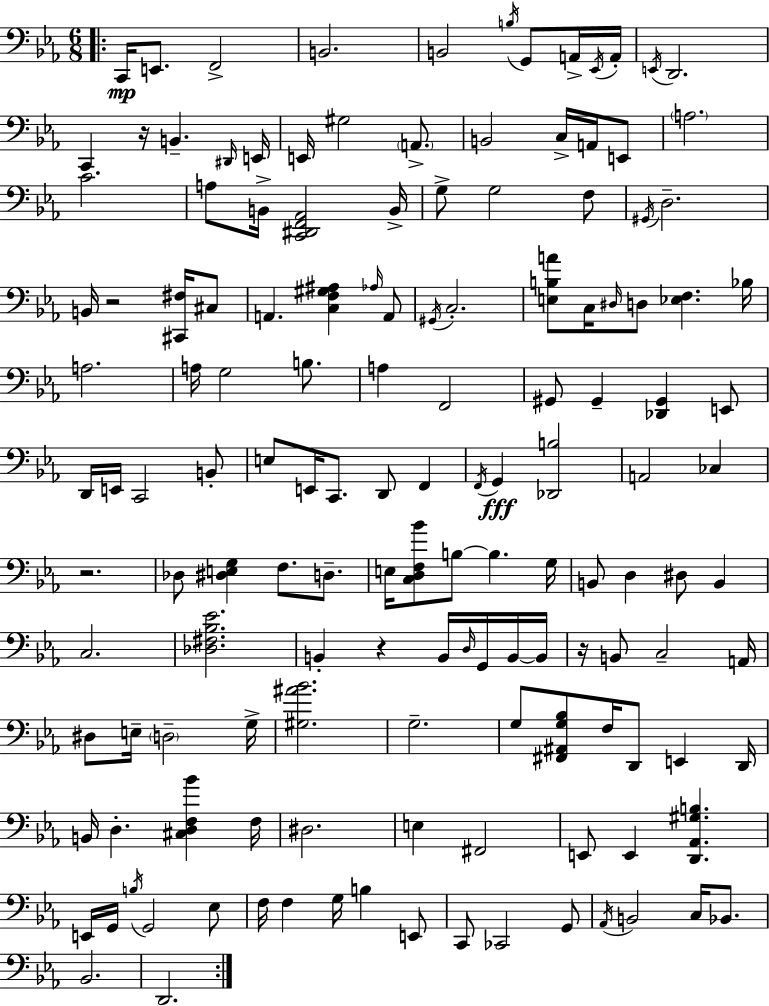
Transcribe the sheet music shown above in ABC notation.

X:1
T:
M:6/8
L:1/8
K:Cm clef=bass
|: !mp!C,,/2 =E,,3/2 !accent!F,,4 | =B,,6 | =B,,4 {/=B,/2} G,, !accent!=A,,/2 {/E,,/2} .=A,,/2 | {/=E,,/2} D,,6 |
C,,2 z/2 !tenuto!=B,,3 {^D,,/2} =E,,/2 | =E,,/2 ^G,4 !accent!=A,,3/2 | =B,,4 !accent!C,/2 =A,,/2 =E,, | =A,6 |
C6 | =A, !accent!=B,,/2 [C,,^D,,F,,_A,,]4 !accent!=B,,/2 | !accent!G, G,4 F, | {/^G,,/2} !tenuto!D,6 |
=B,,/2 z4 [^C,,^F,]/2 ^C, | =A,,3 [C,F,^G,^A,]2 {_A,/2} =A,, | {/^G,,/2} .C,6 | [=E,=B,=A] C,/2 {^D,/2} =D, [_E,F,]3 _B,/2 |
=A,6 | =A,/2 G,4 =B,3/2 | =A,2 F,,4 | ^G,, !tenuto!^G,,2 [_D,,^G,,]2 =E,, |
D,,/2 =E,,/2 C,,4 .=B,, | =E, =E,,/2 C,,3/2 D,, F,,2 | {/F,,/2} !fff!G,,2 [_D,,=B,]4 | =A,,4 _C,2 |
z6 | _D, [^D,=E,G,]2 F,3/2 !tenuto!=D,3/2 | =E,/2 [C,D,F,B] =B,- =B,3 G,/2 | =B,, D,2 ^D, =B,,2 |
C,6 | [_D,^F,B,E]6 | .=B,,2 z2 =B,,/2 {D,/2} G,,/2 =B,,/2- =B,,/2 | z/2 =B,, !tenuto!C,4 =A,,/2 |
^D, !tenuto!=E,/2 !tenuto!=D,4 !accent!G,/2 | [^G,^AB]6 | !tenuto!G,6 | G, [^F,,^A,,G,B,] =F,/2 D,, =E,,2 D,,/2 |
=B,,/2 .D,3 [^C,D,F,_B]2 F,/2 | ^D,6 | =E,2 ^F,,4 | =E,, =E,,2 [D,,A,,^G,=B,]3 |
=E,,/2 G,,/2 {/=B,/2} G,,4 _E, | F,/2 F,2 G,/2 =B,2 =E,, | C,, _C,,4 G,, | {/A,,/2} =B,,4 C,/2 _B,,3/2 |
B,,6 | D,,6 :|